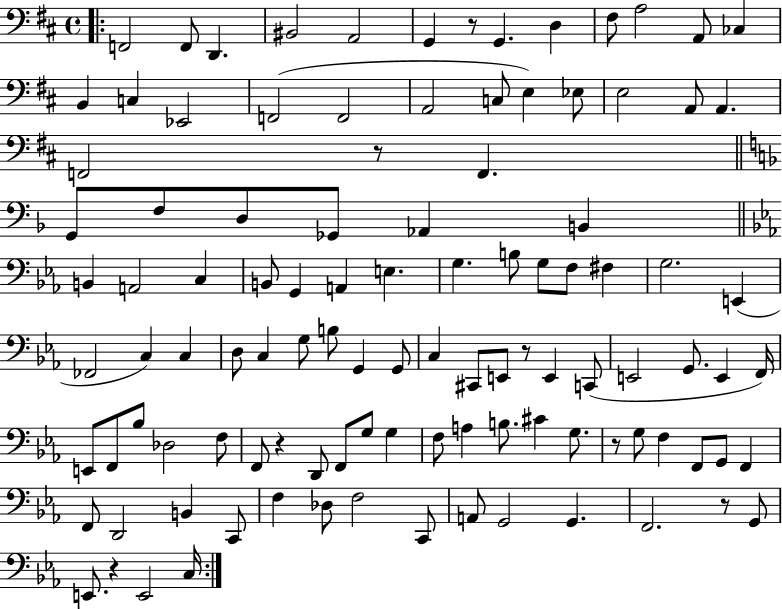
{
  \clef bass
  \time 4/4
  \defaultTimeSignature
  \key d \major
  \repeat volta 2 { \bar ".|:" f,2 f,8 d,4. | bis,2 a,2 | g,4 r8 g,4. d4 | fis8 a2 a,8 ces4 | \break b,4 c4 ees,2 | f,2( f,2 | a,2 c8 e4) ees8 | e2 a,8 a,4. | \break f,2 r8 f,4. | \bar "||" \break \key f \major g,8 f8 d8 ges,8 aes,4 b,4 | \bar "||" \break \key ees \major b,4 a,2 c4 | b,8 g,4 a,4 e4. | g4. b8 g8 f8 fis4 | g2. e,4( | \break fes,2 c4) c4 | d8 c4 g8 b8 g,4 g,8 | c4 cis,8 e,8 r8 e,4 c,8( | e,2 g,8. e,4 f,16) | \break e,8 f,8 bes8 des2 f8 | f,8 r4 d,8 f,8 g8 g4 | f8 a4 b8. cis'4 g8. | r8 g8 f4 f,8 g,8 f,4 | \break f,8 d,2 b,4 c,8 | f4 des8 f2 c,8 | a,8 g,2 g,4. | f,2. r8 g,8 | \break e,8. r4 e,2 c16 | }
}